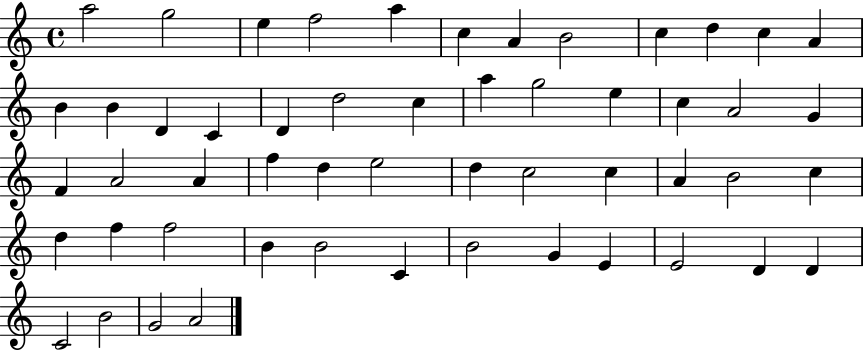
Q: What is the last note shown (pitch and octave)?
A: A4